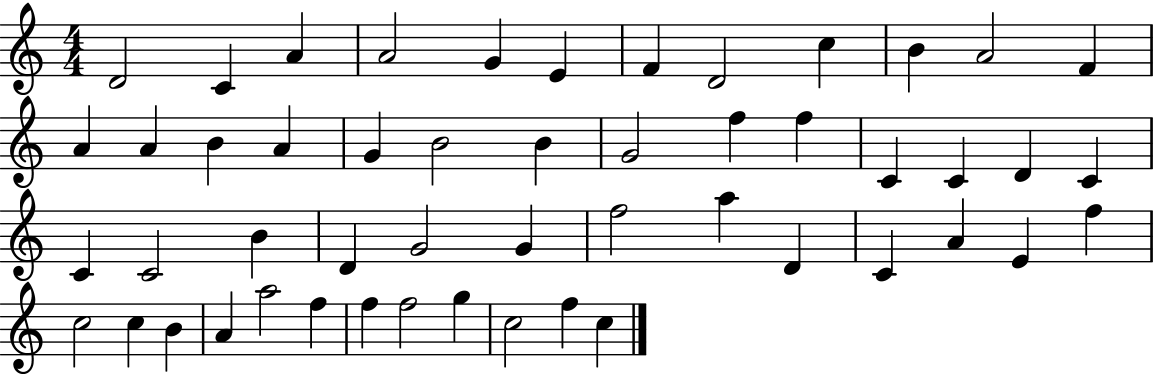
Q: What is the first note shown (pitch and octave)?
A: D4